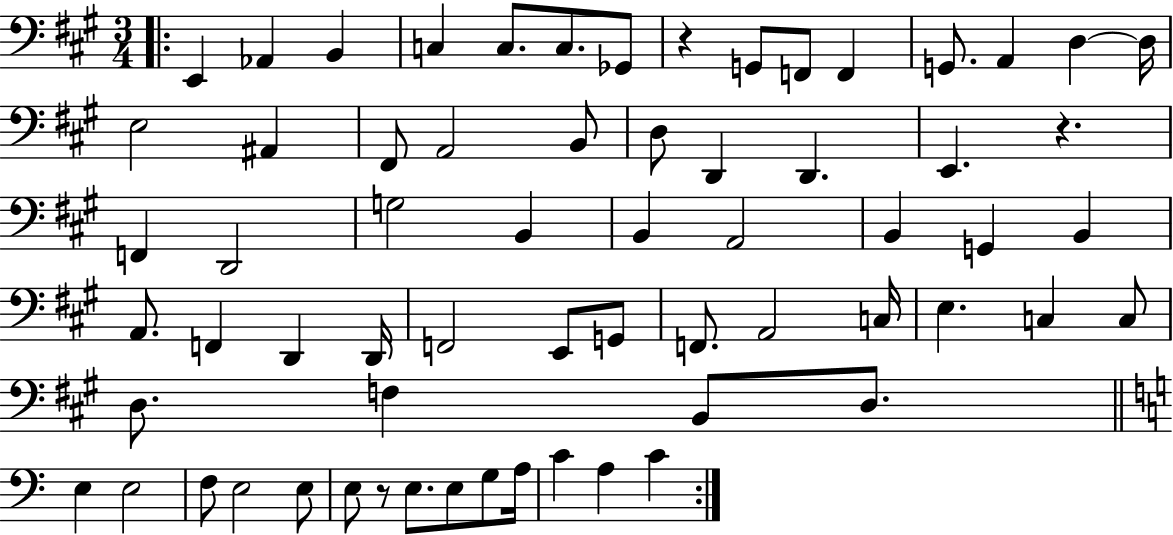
X:1
T:
M:3/4
L:1/8
K:A clef=bass
|: E,,2 _A,,2 B,,2 | =C,2 =C,3/2 =C,3/2 _G,, | z2 =G,, =F,, =F,,2 | =G,,3/2 A,,2 D,2- D,/2 |
E,4 ^A,,2 | F,, A,,4 B,, | D, D,,2 D,,3 | E,,3 z3 |
=F,,2 D,,4 | =G,4 B,,2 | B,,2 A,,4 | B,,2 =G,,2 B,,2 |
A,,3/2 =F,,2 D,,2 D,,/2 | =F,,4 E,, =G,, | =F,,3/2 A,,4 =C,/2 | E,3 =C,2 =C, |
D,3/2 =F,2 B,, D,3/2 ||
K:C clef=bass
E,2 E,4 | F, E,4 E, | E, z E,3/2 E, G, A,/2 | C2 A,2 C2 :|